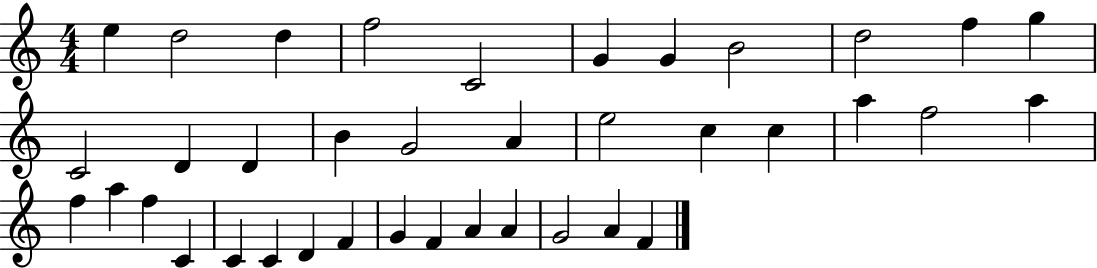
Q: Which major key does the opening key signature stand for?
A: C major